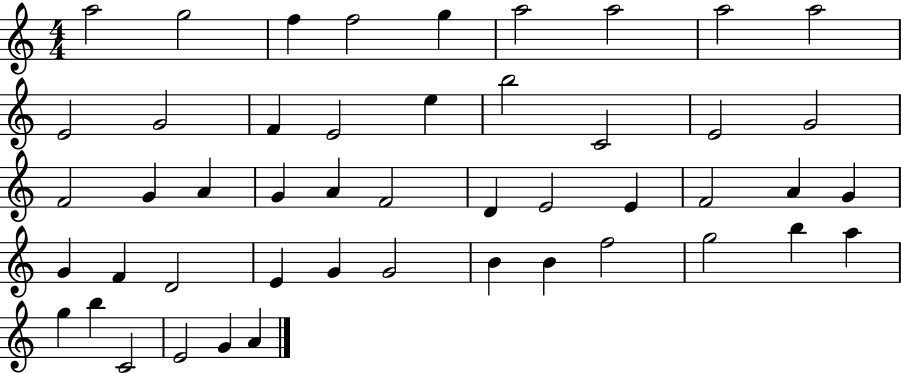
X:1
T:
M:4/4
L:1/8
K:C
a4 g4 | f2 f4 g2 | a4 a4 | a4 a4 |
E4 G4 | F2 E4 e2 | b4 C4 | E4 G4 |
F4 G2 A2 | G2 A2 F4 | D2 E4 E2 | F4 A2 G2 |
G2 F2 D4 | E2 G2 G4 | B2 B2 f4 | g4 b2 a2 |
g2 b2 C4 | E4 G2 A2 |]